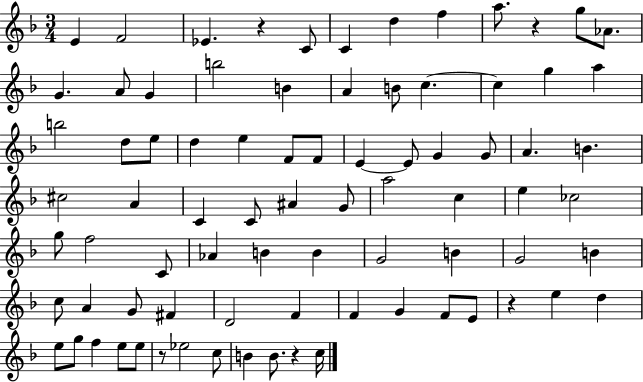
X:1
T:
M:3/4
L:1/8
K:F
E2 F4 | _E3 z2 C | C2 d2 f2 | a3/2 z2 g _A3/2 |
G3 A G2 | =b4 =B2 | A2 =B c3- | c2 g2 a2 |
=b4 d e | d2 e2 F F | E2- E G2 G | A3 =B3 |
^c4 A2 | C2 C ^A2 G | a4 c2 | e2 _c4 |
g f4 C | _A2 =B2 =B2 | G4 =B2 | G4 =B2 |
c A2 G ^F2 | D4 F2 | F2 G2 F E | z2 e2 d2 |
e g f2 e e | z _e4 c | =B2 =B3/2 z2 c/2 |]